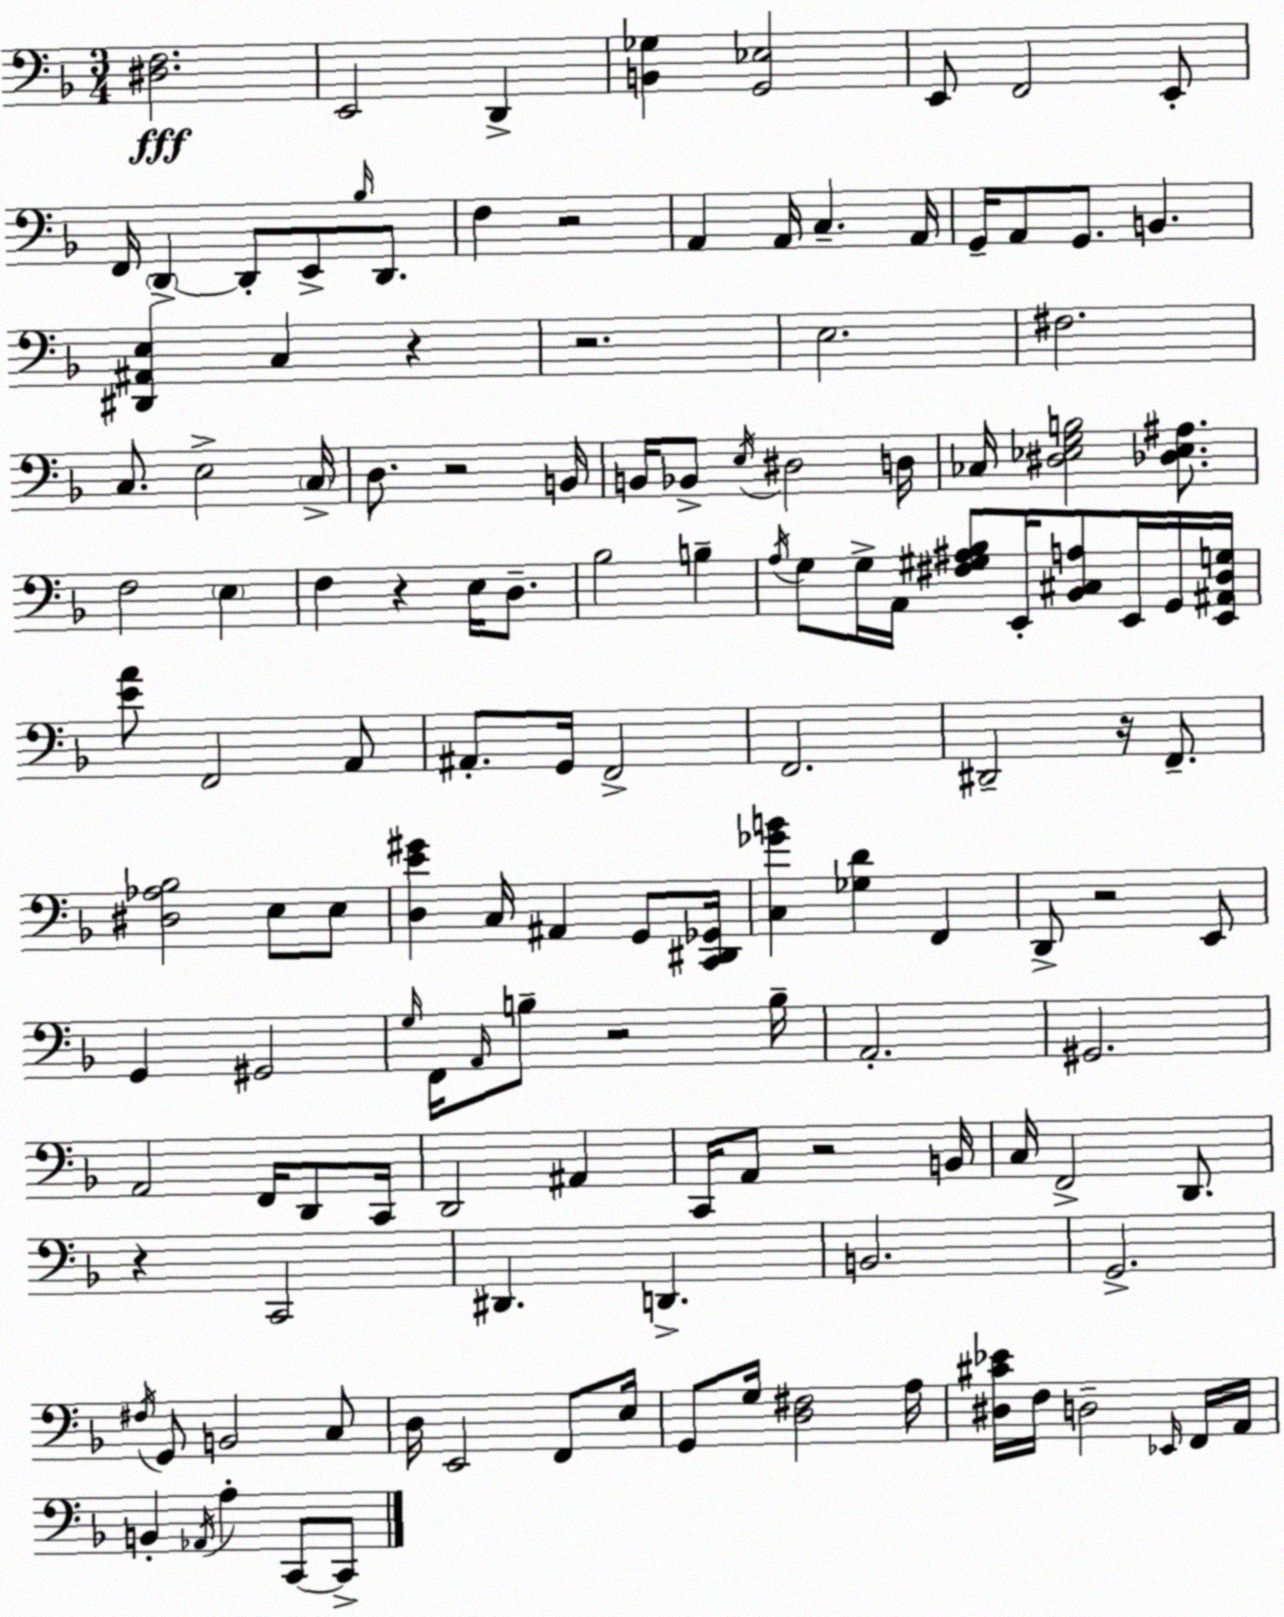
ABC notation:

X:1
T:
M:3/4
L:1/8
K:F clef=bass
!fff![^D,F,]6 | E,,4 !accent!D,,2 | [=B,,_G,]2 [=G,,_E,]4 | E,, F,,4 .E,, |
F,,/2 !accent!D,,2- .D,, !accent!E,, {B,/2} D,,3/2 | F,2 z4 | A,,2 A,,/2 !tenuto!C,3 A,,/2 | !tenuto!G,,/2 A,, G,,3/2 =B,,3 |
[^D,,^A,,E,]2 C,2 z2 | z6 | E,6 | ^F,6 |
C,3/2 !accent!E,4 !accent!C,/2 | D,3/2 z4 =B,,/2 | =B,,/2 !accent!_B,, {/E,/2} ^D,4 =D,/2 | _C,/2 [^D,_E,G,=B,]4 [_D,_E,^A,]3/2 |
F,4 E,2 | F,2 z2 E,/2 !tenuto!D,3/2 | B,4 !tenuto!=B,2 | {/A,/2} G, !accent!G,/2 A,,/2 [^F,^G,^A,B,] .E,,/2 [B,,^C,=A,] E,,/2 =G,,/2 [E,,^A,,D,=G,]/2 |
[EA] F,,4 A,, | .^A,,3/2 G,,/2 !accent!F,,4 | F,,6 | !tenuto!^D,,4 z/2 !tenuto!F,,3/2 |
[^D,_A,B,]4 E, E, | [D,E^G]2 C,/2 ^A,,2 =G,, [C,,^D,,_G,,]/2 | [C,_G=B]2 [_G,D]2 F,,2 | !accent!D,, z4 E,, |
G,,2 ^G,,4 | {G,/2} F,,/2 {A,,/2} !tenuto!=B, z4 !tenuto!=B,/2 | .A,,6 | ^G,,6 |
A,,4 F,,/2 D,, C,,/2 | D,,4 ^A,,2 | C,,/2 A,, z4 =B,,/2 | C,/2 !accent!F,,4 D,,3/2 |
z2 C,,4 | ^D,,3 !accent!=D,,3 | =B,,6 | !accent!G,,6 |
{/^F,/2} G,, =B,,4 C, | D,/2 E,,4 F,, E,/2 | G,, G,/2 [D,^F,]4 A,/2 | [^D,^C_E]/2 F,/2 !tenuto!=D,4 {_E,,/2} F,,/2 A,,/2 |
.=B,,2 {/_A,,/2} .=A,2 C,,- !accent!C,, |]